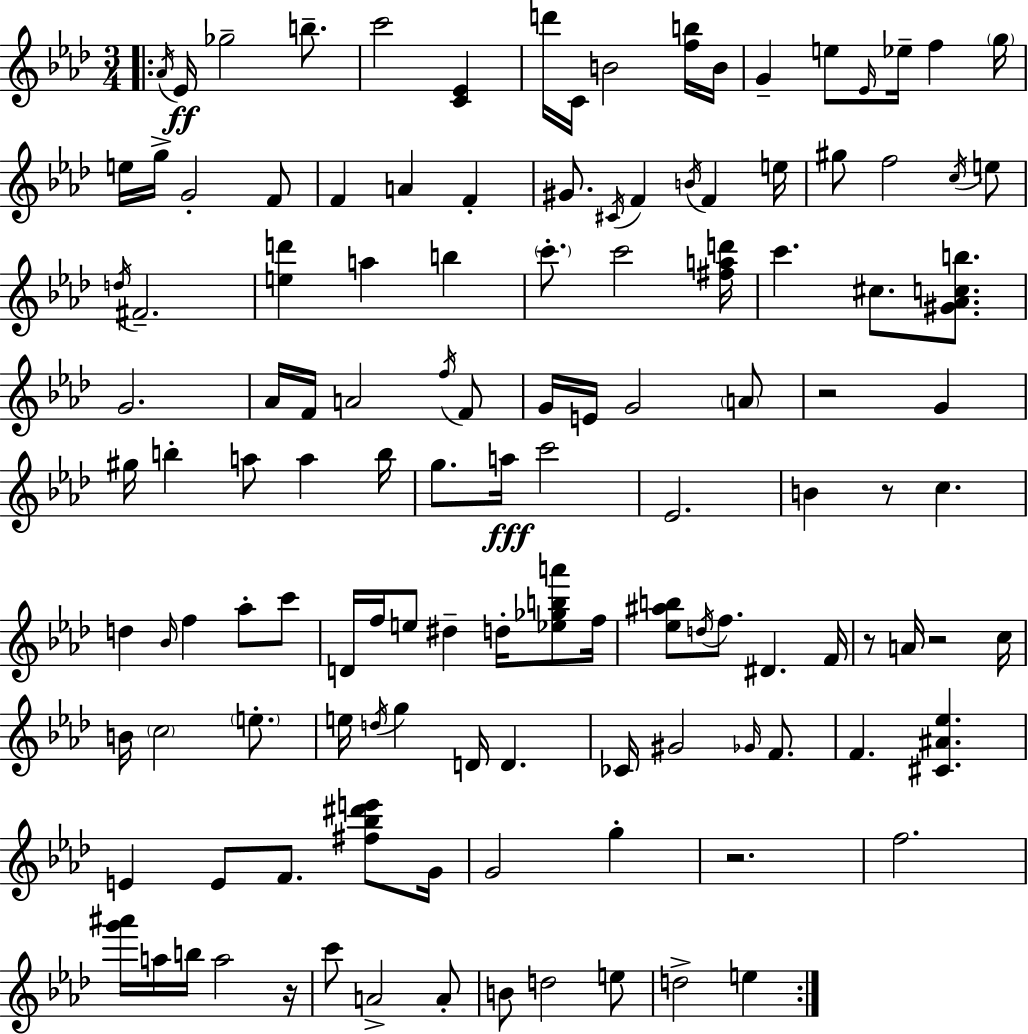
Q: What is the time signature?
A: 3/4